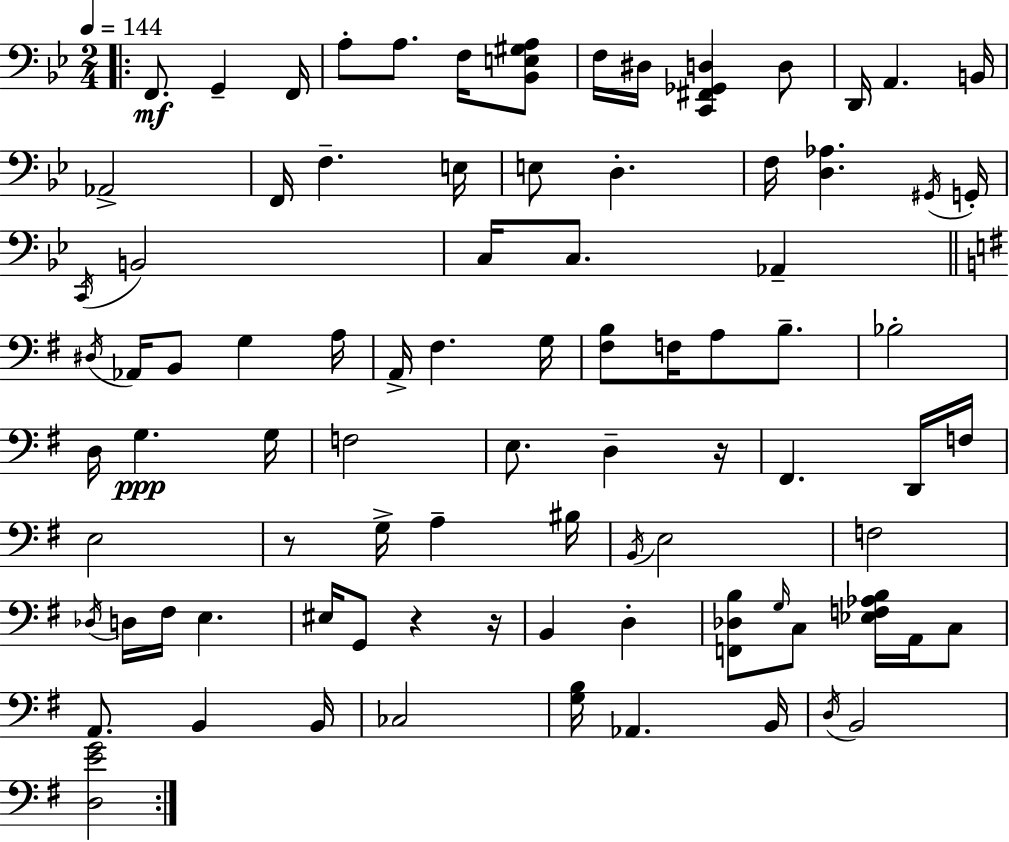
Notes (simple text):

F2/e. G2/q F2/s A3/e A3/e. F3/s [Bb2,E3,G#3,A3]/e F3/s D#3/s [C2,F#2,Gb2,D3]/q D3/e D2/s A2/q. B2/s Ab2/h F2/s F3/q. E3/s E3/e D3/q. F3/s [D3,Ab3]/q. {G#2/s} G2/s {C2/s} B2/h C3/s C3/e. Ab2/q {D#3/s} Ab2/s B2/e G3/q A3/s A2/s F#3/q. G3/s [F#3,B3]/e F3/s A3/e B3/e. Bb3/h D3/s G3/q. G3/s F3/h E3/e. D3/q R/s F#2/q. D2/s F3/s E3/h R/e G3/s A3/q B#3/s {B2/s} E3/h F3/h {Db3/s} D3/s F#3/s E3/q. E#3/s G2/e R/q R/s B2/q D3/q [F2,Db3,B3]/e {G3/s} C3/e [Eb3,F3,Ab3,B3]/s A2/s C3/e A2/e. B2/q B2/s Cb3/h [G3,B3]/s Ab2/q. B2/s {D3/s} B2/h [D3,E4,G4]/h